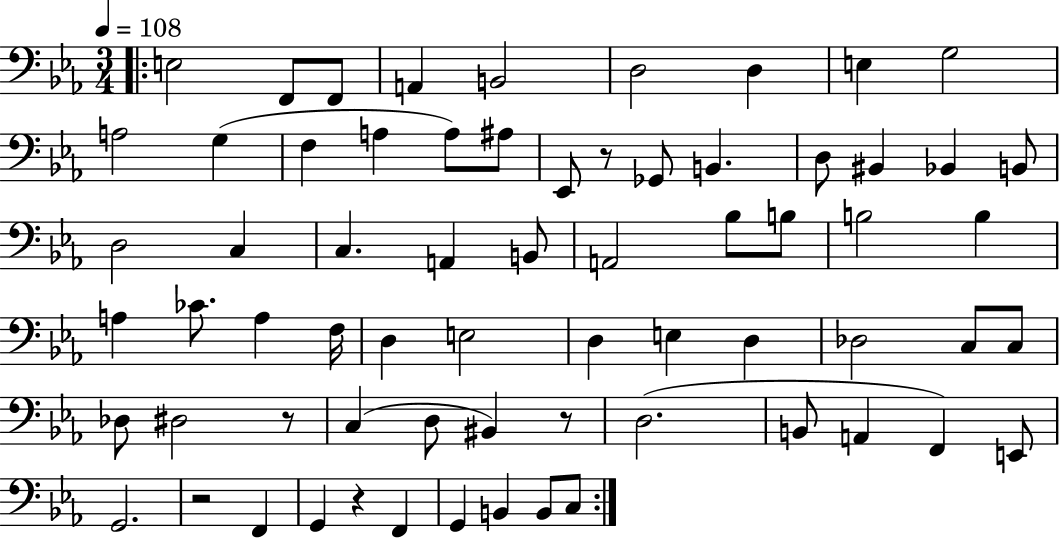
{
  \clef bass
  \numericTimeSignature
  \time 3/4
  \key ees \major
  \tempo 4 = 108
  \repeat volta 2 { \bar ".|:" e2 f,8 f,8 | a,4 b,2 | d2 d4 | e4 g2 | \break a2 g4( | f4 a4 a8) ais8 | ees,8 r8 ges,8 b,4. | d8 bis,4 bes,4 b,8 | \break d2 c4 | c4. a,4 b,8 | a,2 bes8 b8 | b2 b4 | \break a4 ces'8. a4 f16 | d4 e2 | d4 e4 d4 | des2 c8 c8 | \break des8 dis2 r8 | c4( d8 bis,4) r8 | d2.( | b,8 a,4 f,4) e,8 | \break g,2. | r2 f,4 | g,4 r4 f,4 | g,4 b,4 b,8 c8 | \break }
}